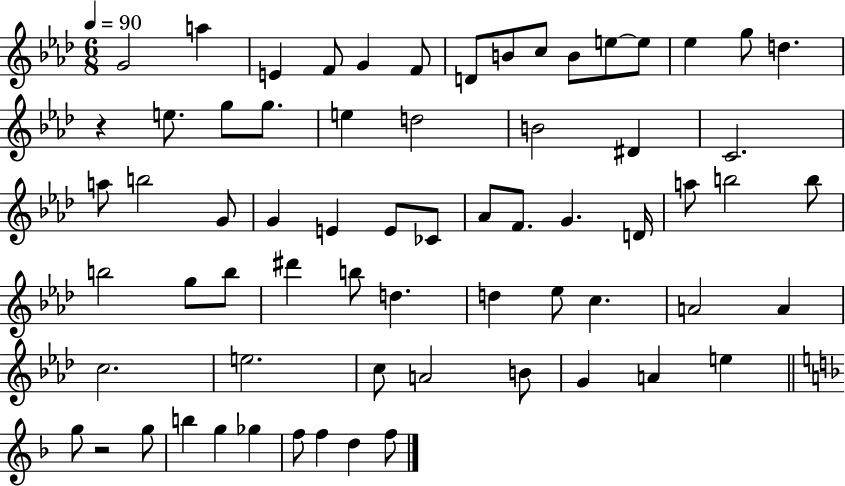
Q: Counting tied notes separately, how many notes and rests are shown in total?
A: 67